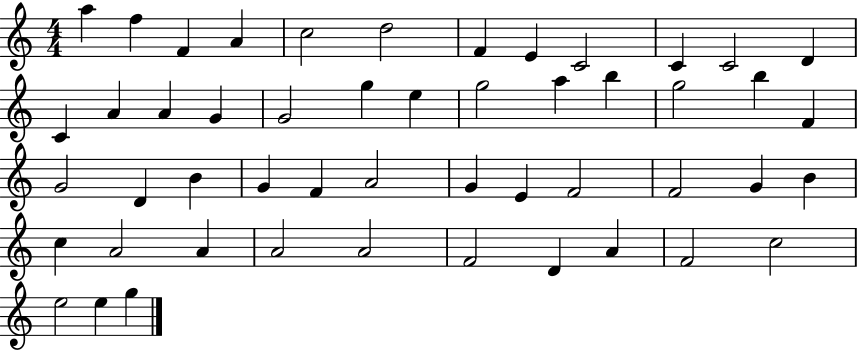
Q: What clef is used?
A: treble